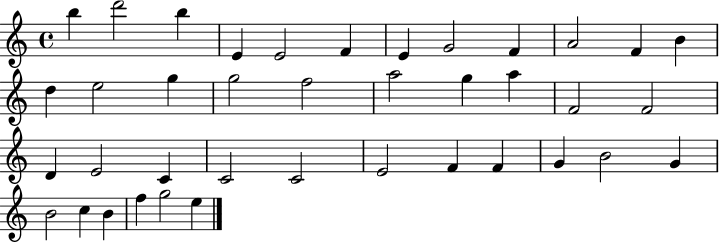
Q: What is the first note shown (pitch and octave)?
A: B5